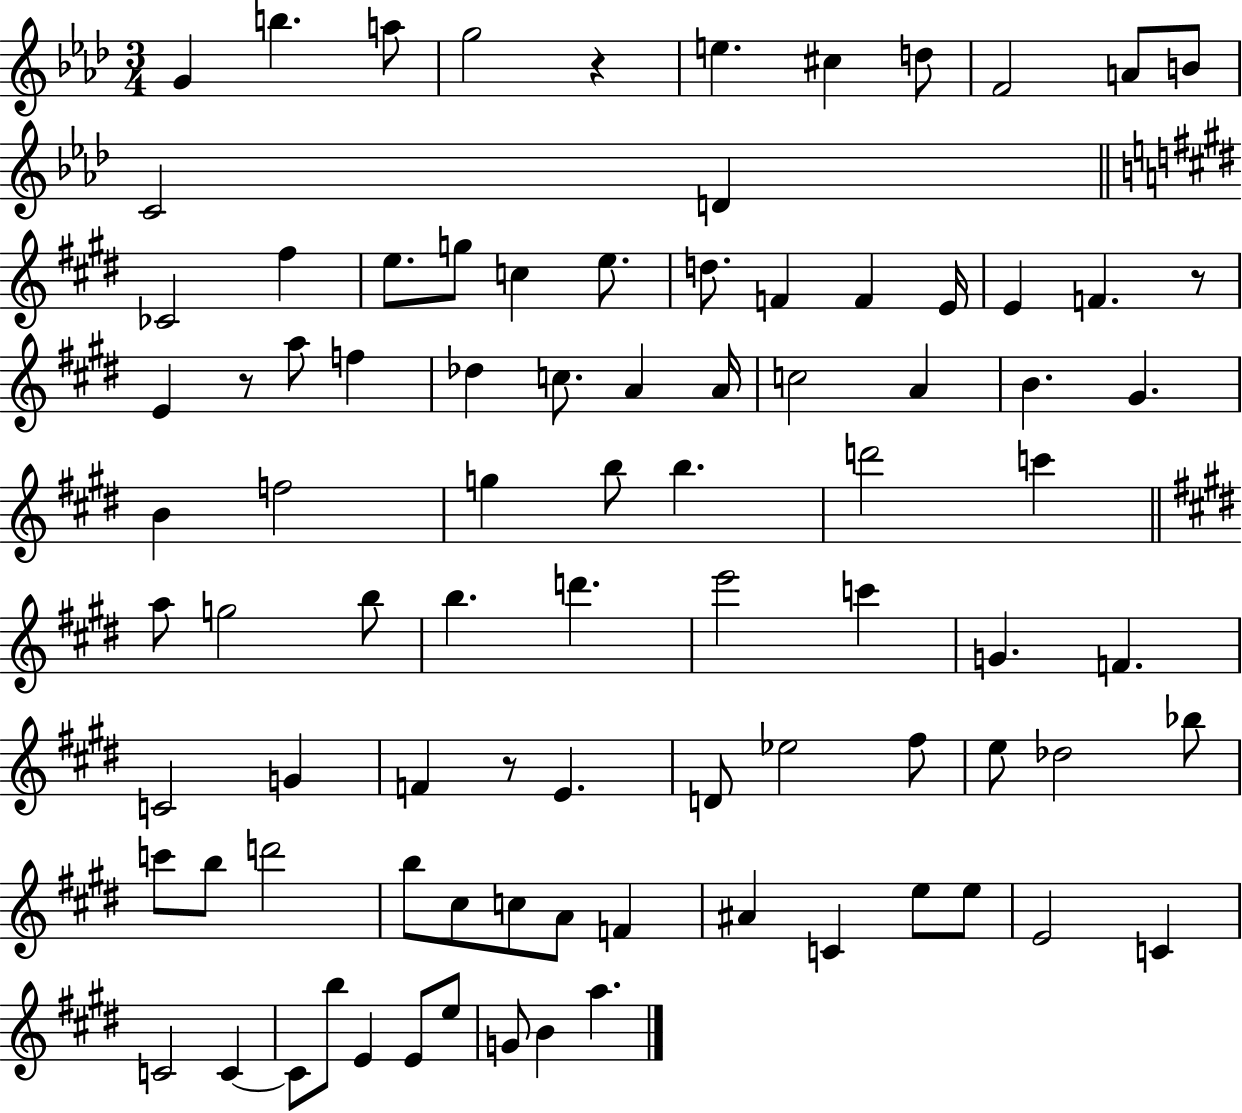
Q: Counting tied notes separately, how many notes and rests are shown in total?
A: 89